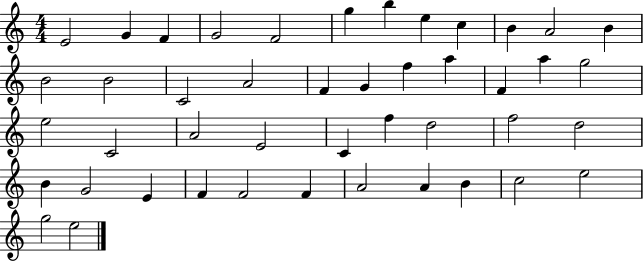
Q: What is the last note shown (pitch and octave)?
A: E5